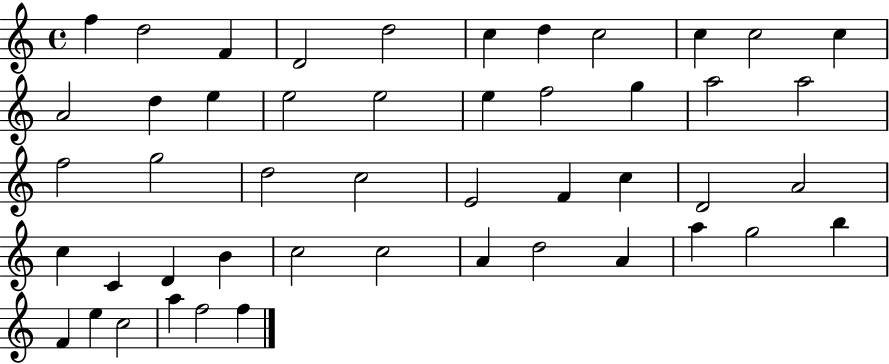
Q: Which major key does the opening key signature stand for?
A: C major